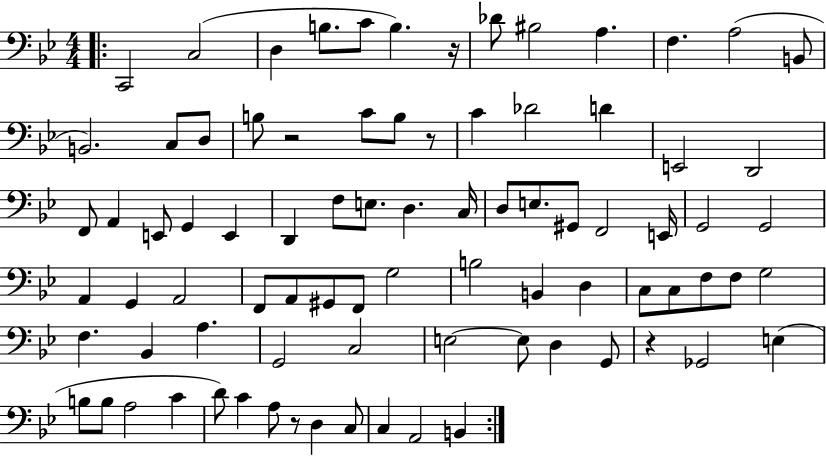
C2/h C3/h D3/q B3/e. C4/e B3/q. R/s Db4/e B#3/h A3/q. F3/q. A3/h B2/e B2/h. C3/e D3/e B3/e R/h C4/e B3/e R/e C4/q Db4/h D4/q E2/h D2/h F2/e A2/q E2/e G2/q E2/q D2/q F3/e E3/e. D3/q. C3/s D3/e E3/e. G#2/e F2/h E2/s G2/h G2/h A2/q G2/q A2/h F2/e A2/e G#2/e F2/e G3/h B3/h B2/q D3/q C3/e C3/e F3/e F3/e G3/h F3/q. Bb2/q A3/q. G2/h C3/h E3/h E3/e D3/q G2/e R/q Gb2/h E3/q B3/e B3/e A3/h C4/q D4/e C4/q A3/e R/e D3/q C3/e C3/q A2/h B2/q